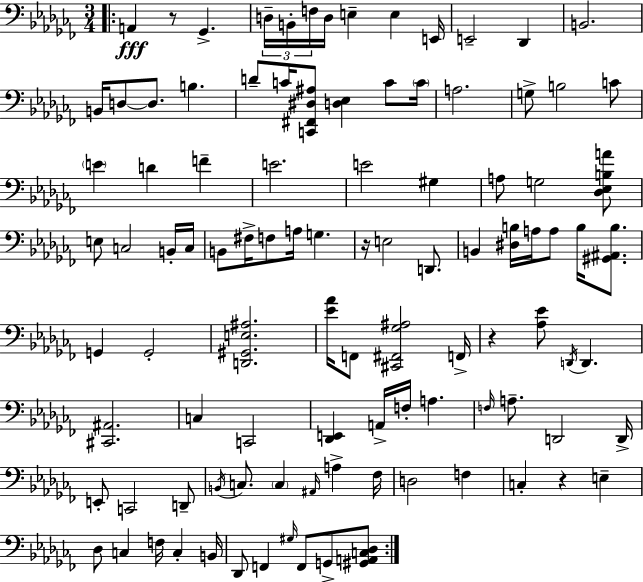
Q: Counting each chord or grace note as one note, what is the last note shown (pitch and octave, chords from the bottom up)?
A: [G#2,A2,C3,Db3]